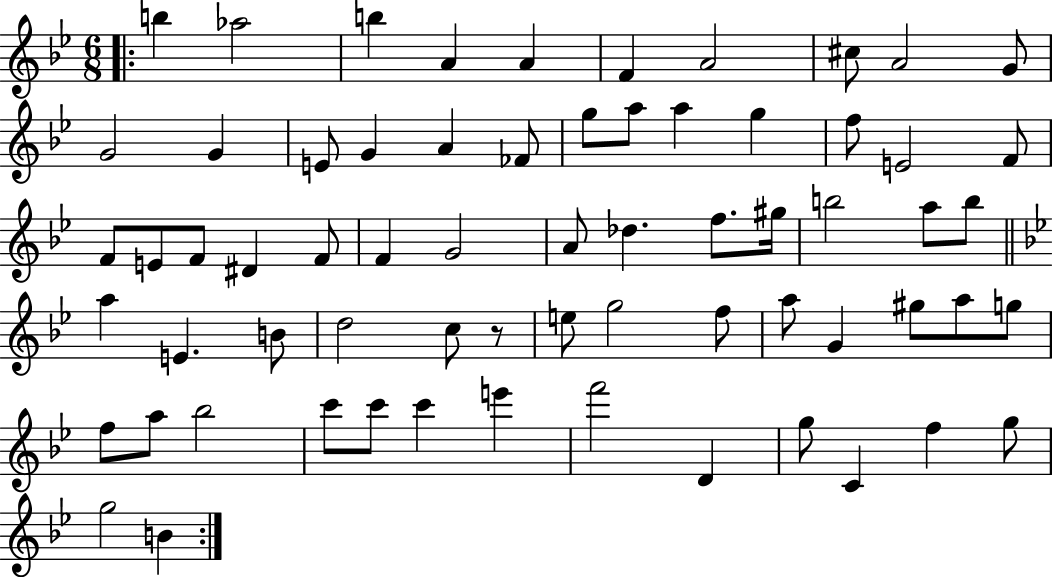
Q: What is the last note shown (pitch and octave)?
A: B4